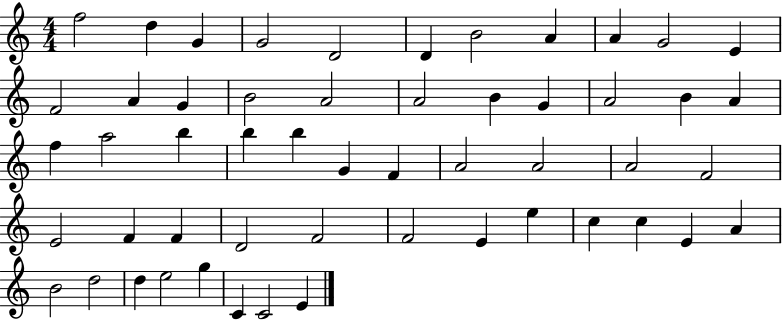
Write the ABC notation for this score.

X:1
T:
M:4/4
L:1/8
K:C
f4 d2 G2 | G4 D4 | D2 B4 A2 | A2 G4 E2 |
F4 A2 G2 | B4 A4 | A4 B2 G2 | A4 B2 A2 |
f2 a4 b2 | b2 b2 G2 F2 | A4 A4 | A4 F4 |
E4 F2 F2 | D4 F4 | F4 E2 e2 | c2 c2 E2 A2 |
B4 d4 | d2 e4 g2 | C2 C4 E2 |]